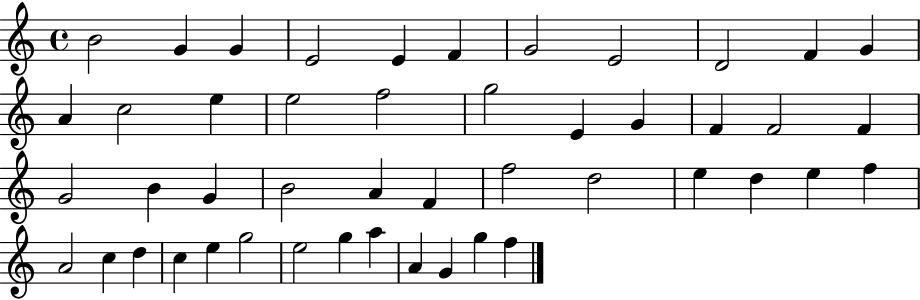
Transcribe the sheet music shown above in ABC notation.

X:1
T:
M:C
L:1/8
K:C
B4 G2 G2 | E4 E2 F2 | G4 E4 | D4 F2 G2 |
A2 c4 e2 | e4 f4 | g4 E2 G2 | F2 F4 F2 |
G4 B2 G2 | B4 A2 F2 | f4 d4 | e2 d2 e2 f2 |
A4 c2 d2 | c2 e2 g4 | e4 g2 a2 | A2 G2 g2 f2 |]